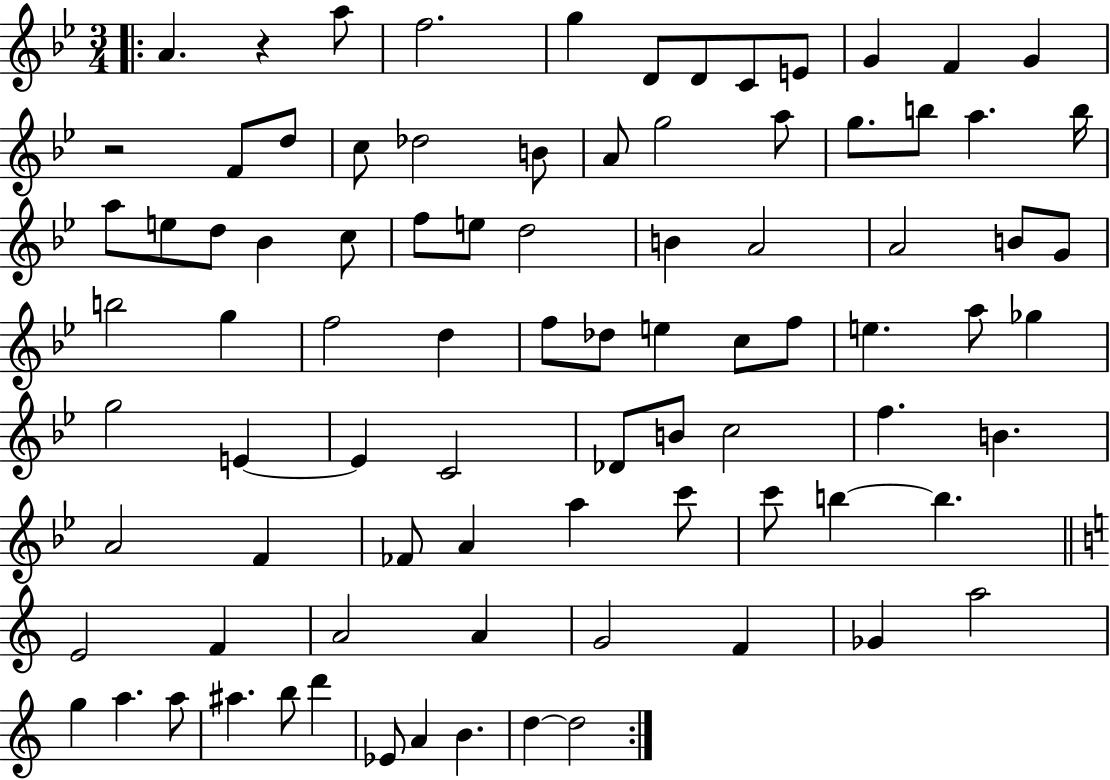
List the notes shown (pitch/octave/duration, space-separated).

A4/q. R/q A5/e F5/h. G5/q D4/e D4/e C4/e E4/e G4/q F4/q G4/q R/h F4/e D5/e C5/e Db5/h B4/e A4/e G5/h A5/e G5/e. B5/e A5/q. B5/s A5/e E5/e D5/e Bb4/q C5/e F5/e E5/e D5/h B4/q A4/h A4/h B4/e G4/e B5/h G5/q F5/h D5/q F5/e Db5/e E5/q C5/e F5/e E5/q. A5/e Gb5/q G5/h E4/q E4/q C4/h Db4/e B4/e C5/h F5/q. B4/q. A4/h F4/q Fb4/e A4/q A5/q C6/e C6/e B5/q B5/q. E4/h F4/q A4/h A4/q G4/h F4/q Gb4/q A5/h G5/q A5/q. A5/e A#5/q. B5/e D6/q Eb4/e A4/q B4/q. D5/q D5/h